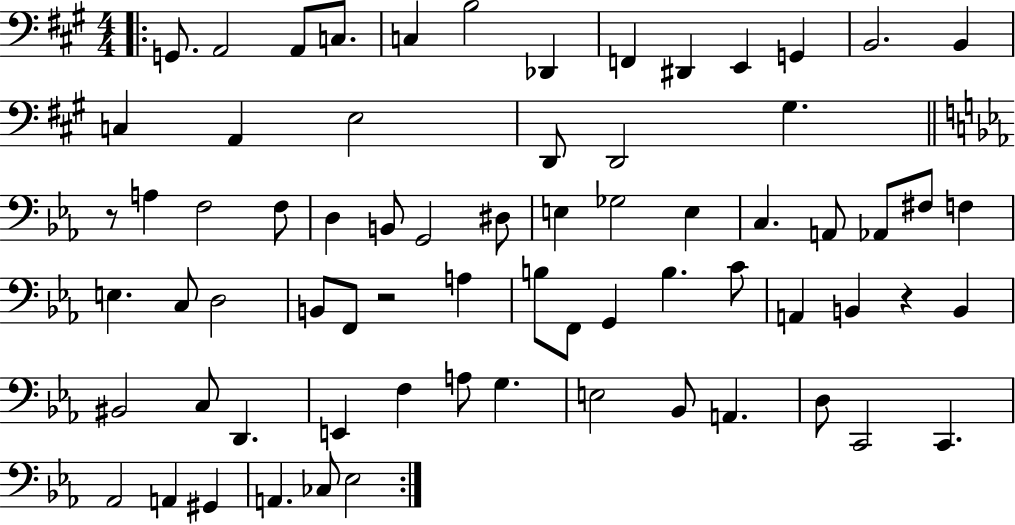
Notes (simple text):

G2/e. A2/h A2/e C3/e. C3/q B3/h Db2/q F2/q D#2/q E2/q G2/q B2/h. B2/q C3/q A2/q E3/h D2/e D2/h G#3/q. R/e A3/q F3/h F3/e D3/q B2/e G2/h D#3/e E3/q Gb3/h E3/q C3/q. A2/e Ab2/e F#3/e F3/q E3/q. C3/e D3/h B2/e F2/e R/h A3/q B3/e F2/e G2/q B3/q. C4/e A2/q B2/q R/q B2/q B#2/h C3/e D2/q. E2/q F3/q A3/e G3/q. E3/h Bb2/e A2/q. D3/e C2/h C2/q. Ab2/h A2/q G#2/q A2/q. Cb3/e Eb3/h